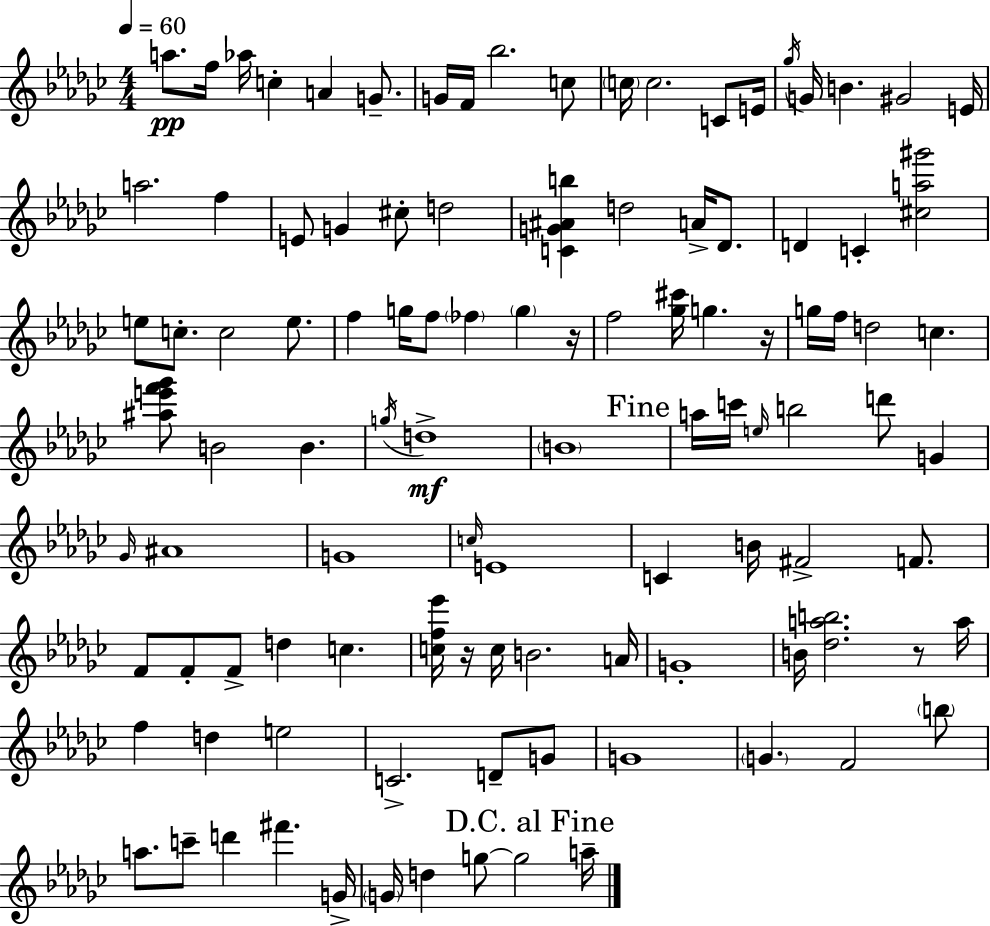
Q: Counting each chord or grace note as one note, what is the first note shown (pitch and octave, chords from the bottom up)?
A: A5